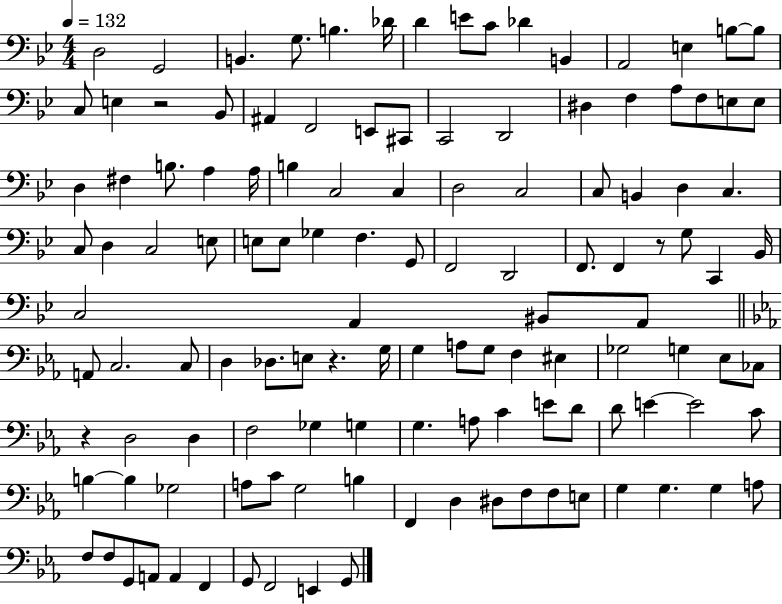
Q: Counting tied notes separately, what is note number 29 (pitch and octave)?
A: E3